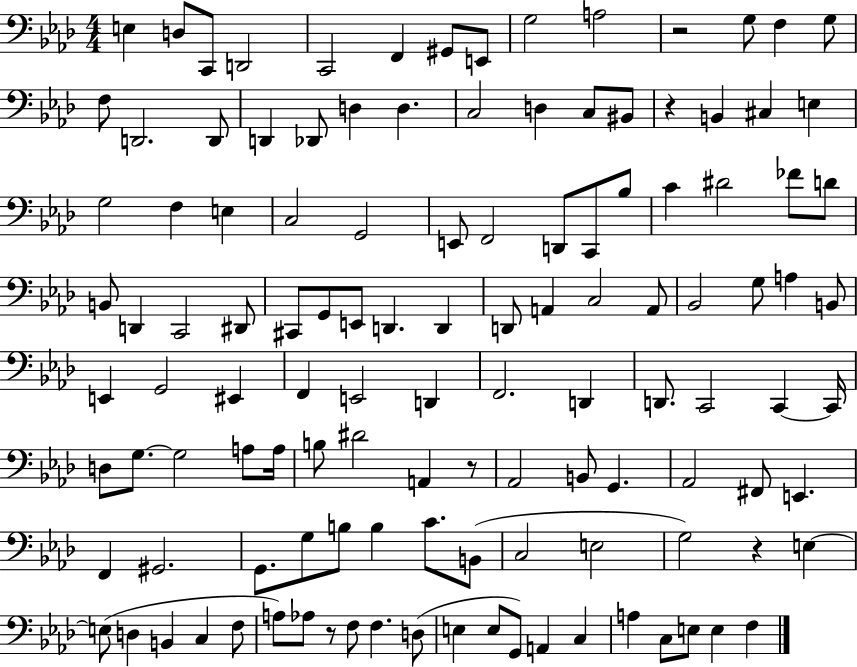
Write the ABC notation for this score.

X:1
T:
M:4/4
L:1/8
K:Ab clef=bass
=E,2 =D, C,, =D,,4 | C,,4 F,,2 ^G,, =E,, | G,4 =A,4 | z4 G, F,2 G, |
F, =D,,6 =D,, | =D,,2 _D,, =D,2 =D,3 | C,4 =D,2 C, ^B,, | z2 =B,,2 ^C,2 =E,2 |
G,4 F,2 =E,2 | C,4 G,,4 | =E,, F,,4 =D,, C,, B, | C2 ^D4 _F =D |
=B,, =D,,2 C,,4 ^D,, | ^C,, G,, =E,, =D,,3 =D,,2 | =D,, =A,,2 C,4 =A,, | B,,4 G, =A,2 =B,, |
=E,,2 G,,4 ^E,,2 | F,,2 =E,,4 =D,,2 | F,,6 =D,,2 | =D,,3/2 C,,4 C,,2- C,,/2 |
=D, G,3/2- G,4 =A, =A,/2 | =B, ^D4 =A,,2 z | A,,4 =B,, G,,3 | A,,4 ^F,, =E,,3 |
F,,2 ^G,,6 | G,,3/2 G, =B, =B,2 C3/2 (=B,, | C,4 =E,4 | G,4) z2 =E,2- |
(=E, =D,2 =B,,2 C,2 F, | =A,) _A, z F, F,3 (=D, | =E,2 =E, G,,) =A,,2 C,2 | =A,2 C, =E, =E,2 F,2 |]